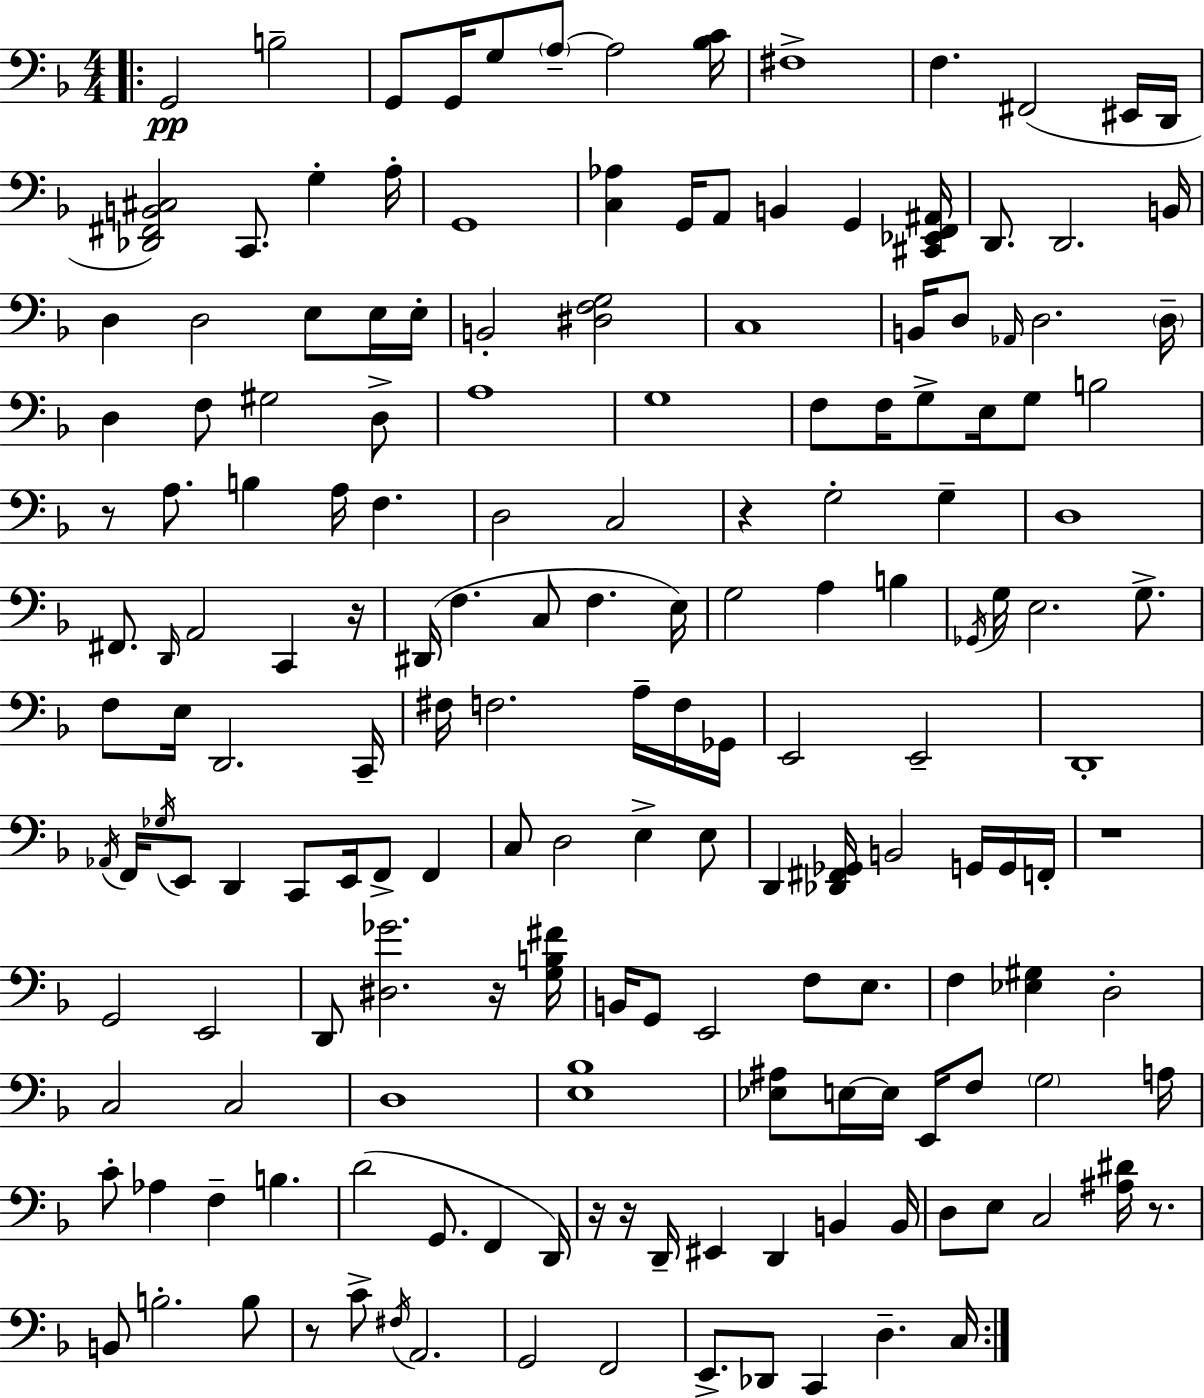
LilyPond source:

{
  \clef bass
  \numericTimeSignature
  \time 4/4
  \key f \major
  \repeat volta 2 { \bar ".|:" g,2\pp b2-- | g,8 g,16 g8 \parenthesize a8--~ a2 <bes c'>16 | fis1-> | f4. fis,2( eis,16 d,16 | \break <des, fis, b, cis>2) c,8. g4-. a16-. | g,1 | <c aes>4 g,16 a,8 b,4 g,4 <cis, ees, f, ais,>16 | d,8. d,2. b,16 | \break d4 d2 e8 e16 e16-. | b,2-. <dis f g>2 | c1 | b,16 d8 \grace { aes,16 } d2. \parenthesize d16-- | \break d4 f8 gis2 d8-> | a1 | g1 | f8 f16 g8-> e16 g8 b2 | \break r8 a8. b4 a16 f4. | d2 c2 | r4 g2-. g4-- | d1 | \break fis,8. \grace { d,16 } a,2 c,4 r16 | dis,16( f4. c8 f4. e16) | g2 a4 b4 | \acciaccatura { ges,16 } g16 e2. g8.-> | \break f8 e16 d,2. c,16-- | fis16 f2. a16-- f16 ges,16 | e,2 e,2-- | d,1-. | \break \acciaccatura { aes,16 } f,16 \acciaccatura { ges16 } e,8 d,4 c,8 e,16 f,8-> f,4 | c8 d2 e4-> e8 | d,4 <des, fis, ges,>16 b,2 g,16 g,16 f,16-. | r1 | \break g,2 e,2 | d,8 <dis ges'>2. r16 <g b fis'>16 | b,16 g,8 e,2 f8 e8. | f4 <ees gis>4 d2-. | \break c2 c2 | d1 | <e bes>1 | <ees ais>8 e16~ e16 e,16 f8 \parenthesize g2 a16 | \break c'8-. aes4 f4-- b4. | d'2( g,8. f,4 d,16) | r16 r16 d,16-- eis,4 d,4 b,4 b,16 | d8 e8 c2 <ais dis'>16 r8. | \break b,8 b2.-. b8 | r8 c'8-> \acciaccatura { fis16 } a,2. | g,2 f,2 | e,8.-> des,8 c,4 d4.-- c16 | \break }
}